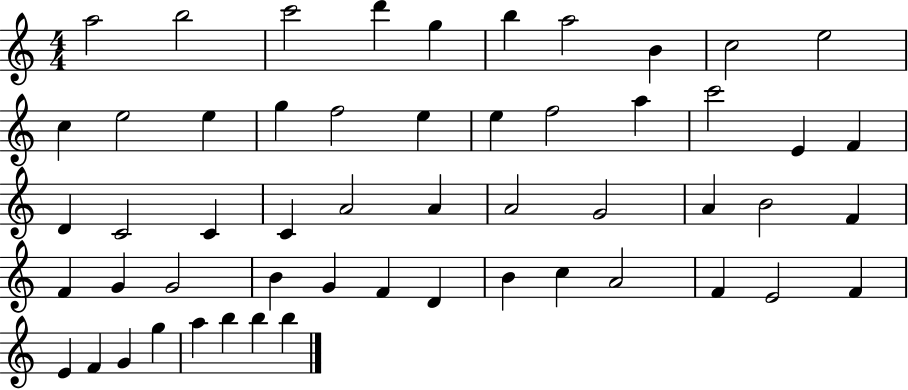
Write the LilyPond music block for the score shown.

{
  \clef treble
  \numericTimeSignature
  \time 4/4
  \key c \major
  a''2 b''2 | c'''2 d'''4 g''4 | b''4 a''2 b'4 | c''2 e''2 | \break c''4 e''2 e''4 | g''4 f''2 e''4 | e''4 f''2 a''4 | c'''2 e'4 f'4 | \break d'4 c'2 c'4 | c'4 a'2 a'4 | a'2 g'2 | a'4 b'2 f'4 | \break f'4 g'4 g'2 | b'4 g'4 f'4 d'4 | b'4 c''4 a'2 | f'4 e'2 f'4 | \break e'4 f'4 g'4 g''4 | a''4 b''4 b''4 b''4 | \bar "|."
}